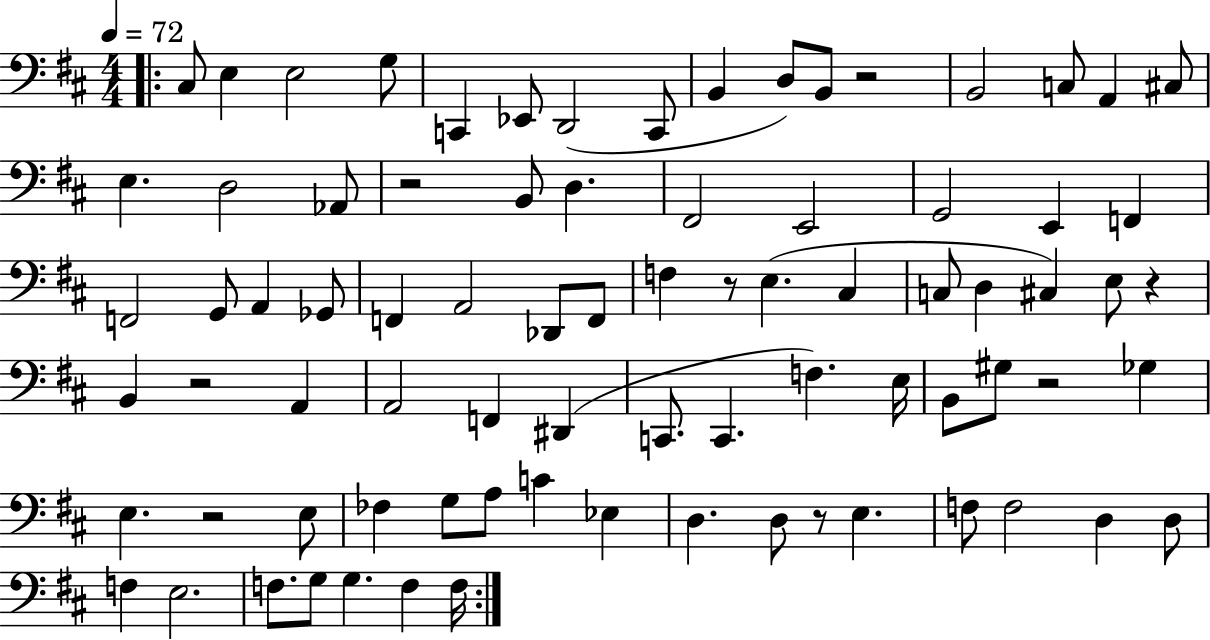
C#3/e E3/q E3/h G3/e C2/q Eb2/e D2/h C2/e B2/q D3/e B2/e R/h B2/h C3/e A2/q C#3/e E3/q. D3/h Ab2/e R/h B2/e D3/q. F#2/h E2/h G2/h E2/q F2/q F2/h G2/e A2/q Gb2/e F2/q A2/h Db2/e F2/e F3/q R/e E3/q. C#3/q C3/e D3/q C#3/q E3/e R/q B2/q R/h A2/q A2/h F2/q D#2/q C2/e. C2/q. F3/q. E3/s B2/e G#3/e R/h Gb3/q E3/q. R/h E3/e Fb3/q G3/e A3/e C4/q Eb3/q D3/q. D3/e R/e E3/q. F3/e F3/h D3/q D3/e F3/q E3/h. F3/e. G3/e G3/q. F3/q F3/s